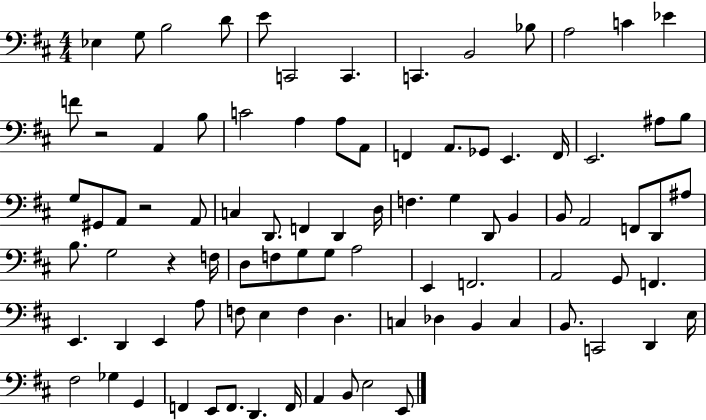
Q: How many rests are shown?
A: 3